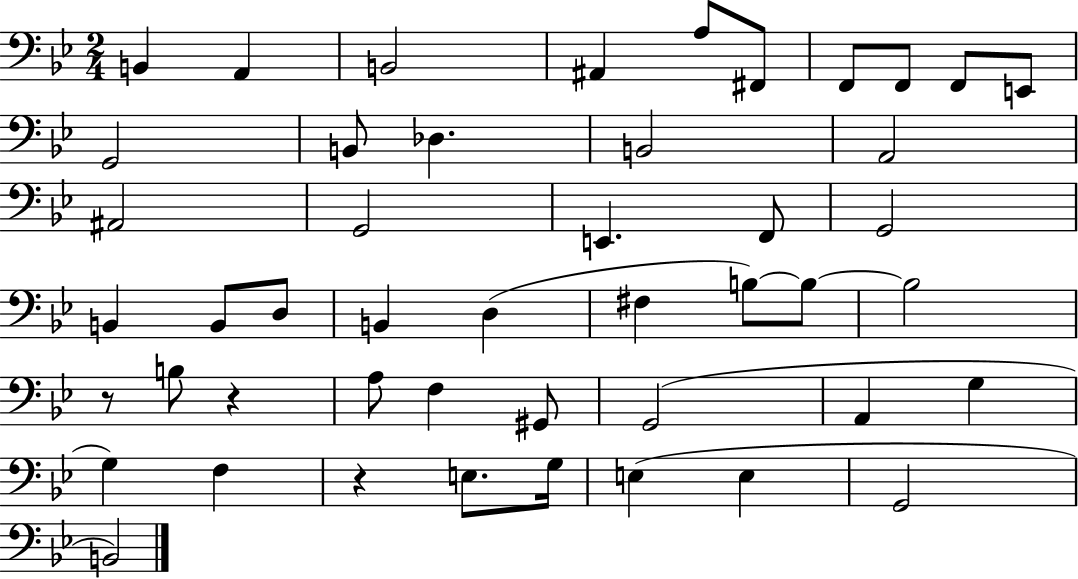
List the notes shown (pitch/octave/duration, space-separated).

B2/q A2/q B2/h A#2/q A3/e F#2/e F2/e F2/e F2/e E2/e G2/h B2/e Db3/q. B2/h A2/h A#2/h G2/h E2/q. F2/e G2/h B2/q B2/e D3/e B2/q D3/q F#3/q B3/e B3/e B3/h R/e B3/e R/q A3/e F3/q G#2/e G2/h A2/q G3/q G3/q F3/q R/q E3/e. G3/s E3/q E3/q G2/h B2/h